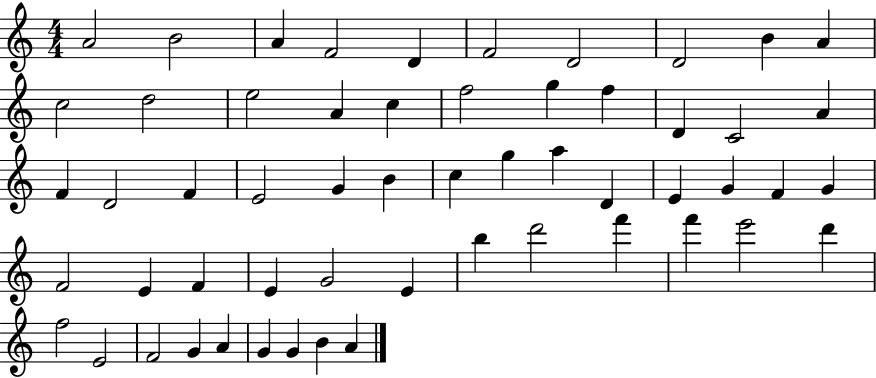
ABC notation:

X:1
T:
M:4/4
L:1/8
K:C
A4 B4 | A2 F4 D2 | F4 D4 | D4 B2 A2 |
c4 d4 | e4 A2 c2 | f4 g2 f2 | D2 C4 A2 |
F2 D4 F2 | E4 G2 B2 | c2 g2 a2 D2 | E2 G2 F2 G2 |
F4 E2 F2 | E2 G4 E2 | b2 d'4 f'2 | f'2 e'4 d'2 |
f4 E4 | F4 G2 A2 | G2 G2 B2 A2 |]